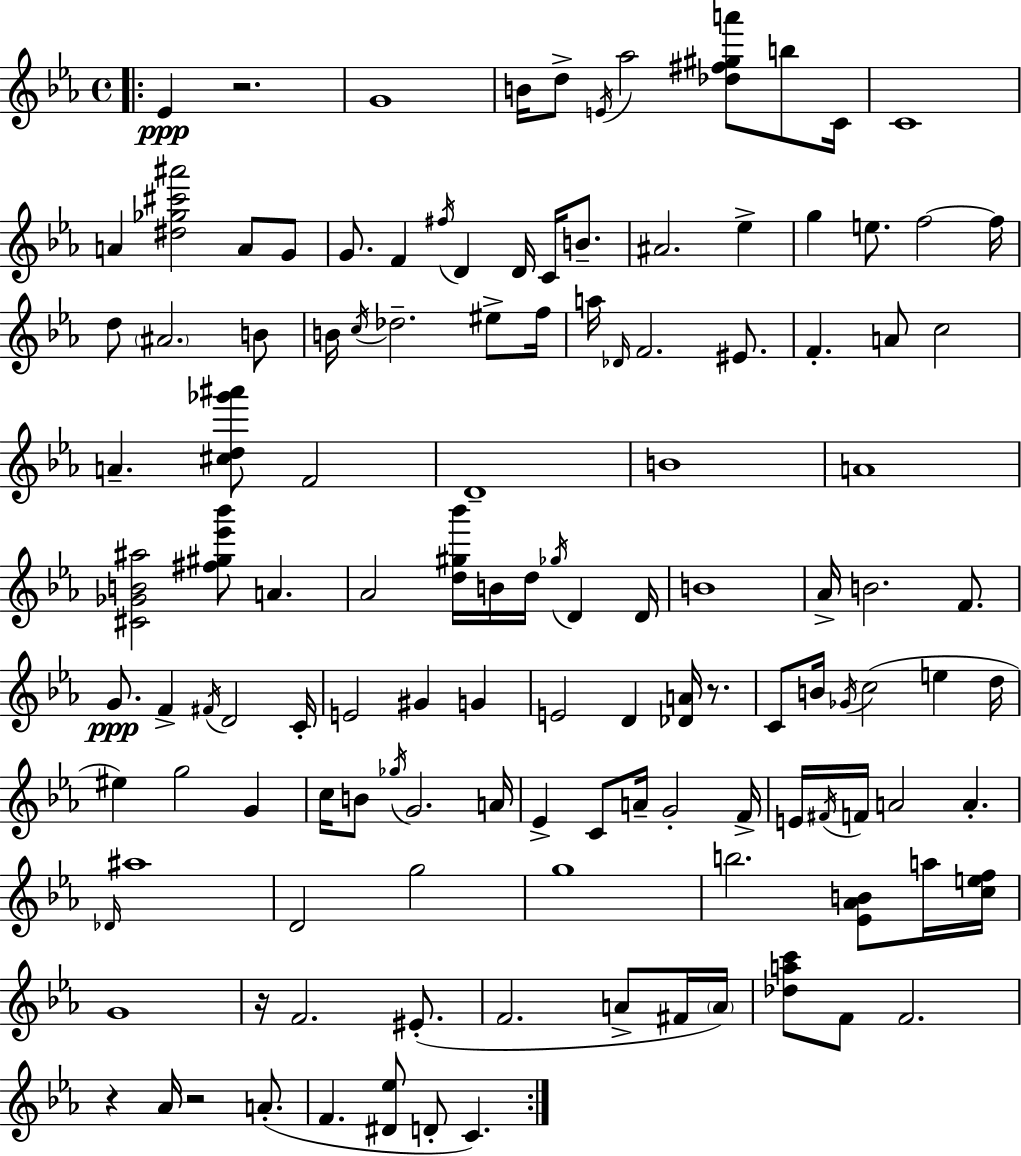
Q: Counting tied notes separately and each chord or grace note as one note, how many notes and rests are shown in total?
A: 127